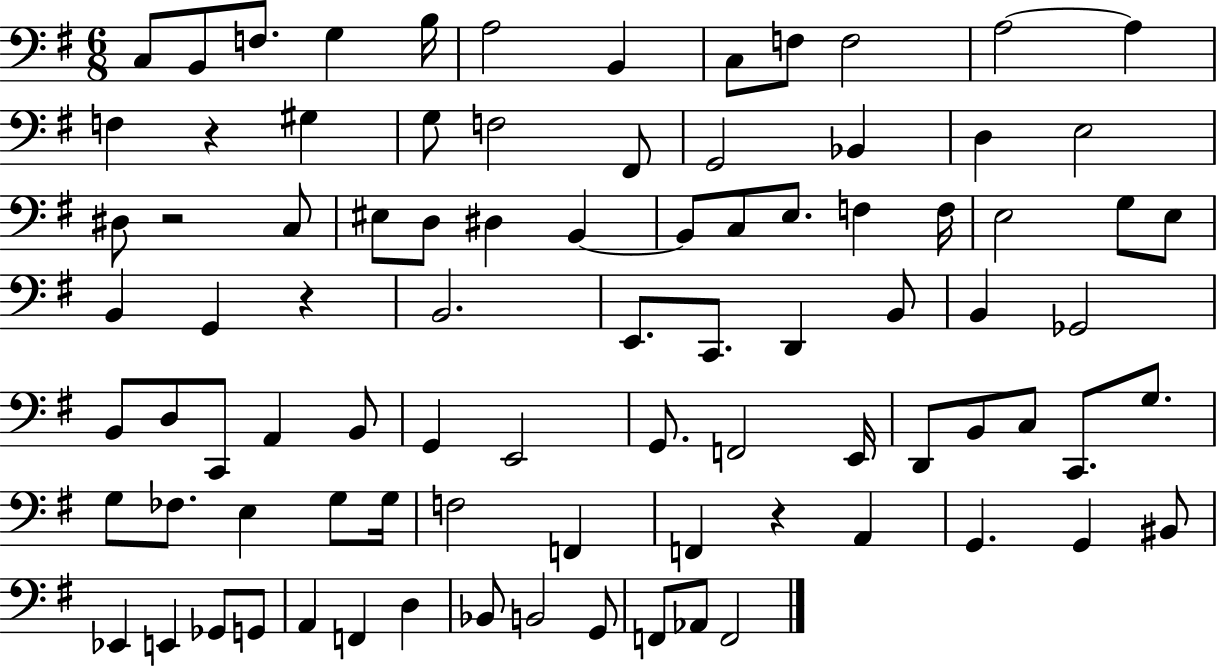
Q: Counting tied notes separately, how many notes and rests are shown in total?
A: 88